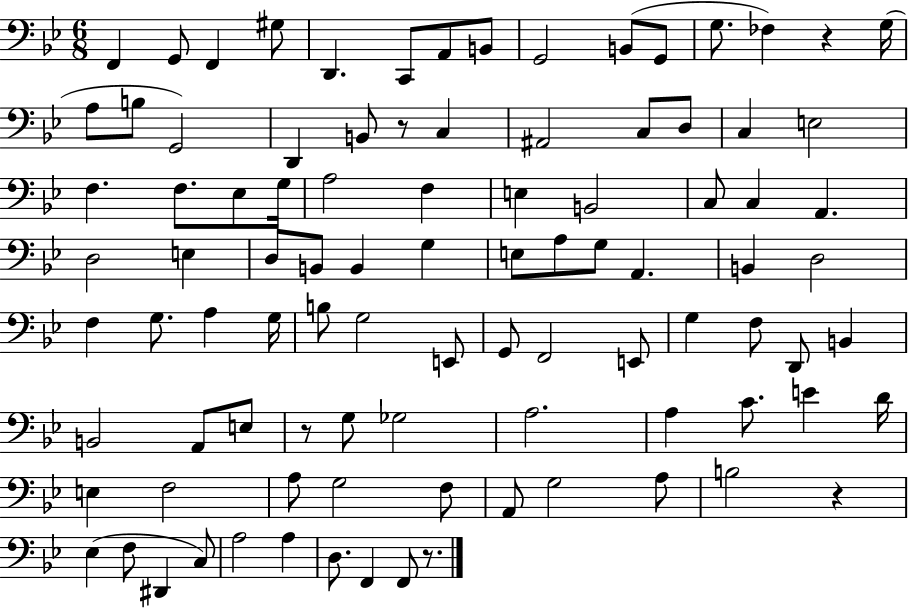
F2/q G2/e F2/q G#3/e D2/q. C2/e A2/e B2/e G2/h B2/e G2/e G3/e. Fb3/q R/q G3/s A3/e B3/e G2/h D2/q B2/e R/e C3/q A#2/h C3/e D3/e C3/q E3/h F3/q. F3/e. Eb3/e G3/s A3/h F3/q E3/q B2/h C3/e C3/q A2/q. D3/h E3/q D3/e B2/e B2/q G3/q E3/e A3/e G3/e A2/q. B2/q D3/h F3/q G3/e. A3/q G3/s B3/e G3/h E2/e G2/e F2/h E2/e G3/q F3/e D2/e B2/q B2/h A2/e E3/e R/e G3/e Gb3/h A3/h. A3/q C4/e. E4/q D4/s E3/q F3/h A3/e G3/h F3/e A2/e G3/h A3/e B3/h R/q Eb3/q F3/e D#2/q C3/e A3/h A3/q D3/e. F2/q F2/e R/e.